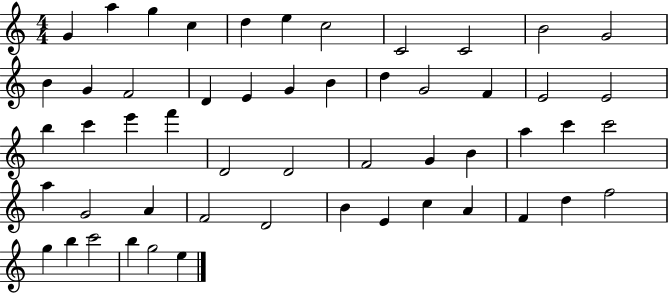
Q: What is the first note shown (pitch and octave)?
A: G4